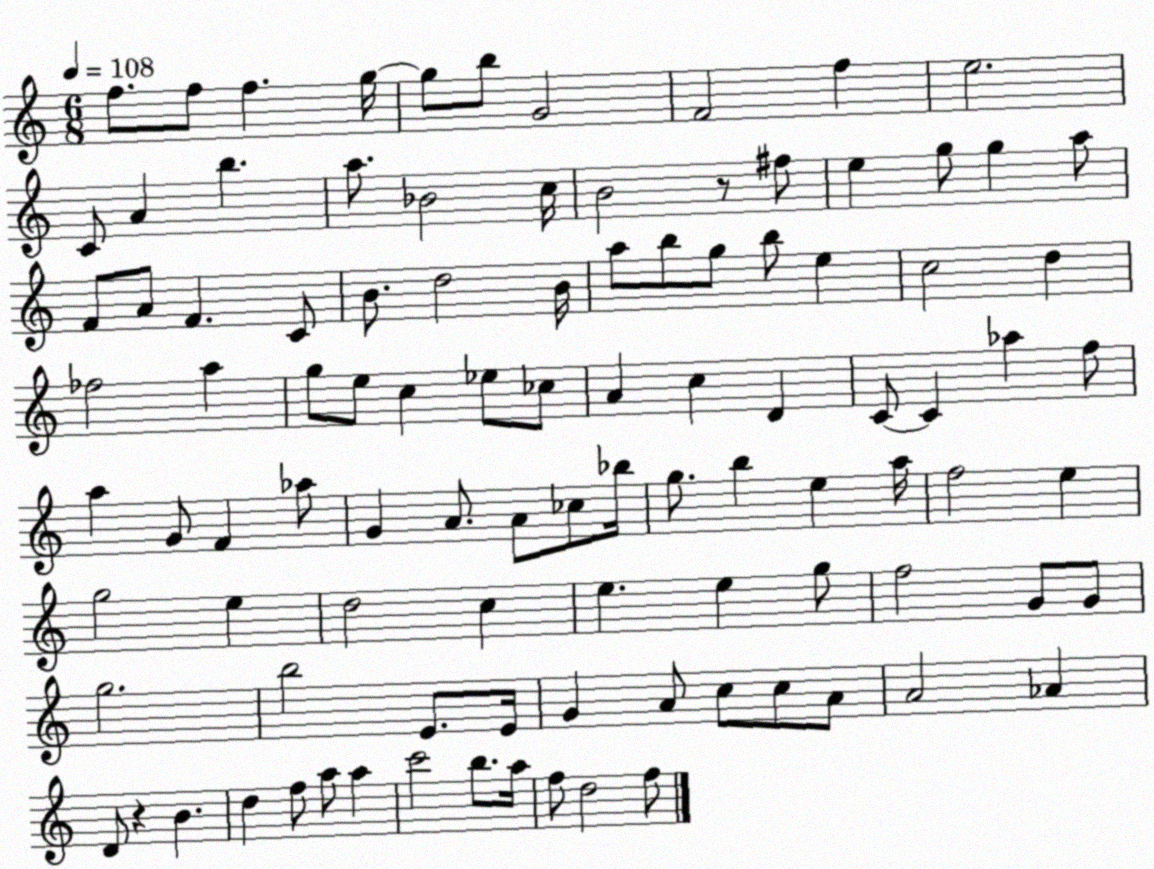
X:1
T:
M:6/8
L:1/8
Q:1/4=108
K:C
f3/2 f f3 g/2- | g b G4 | F4 f2 | e6 |
C A2 b3 | a3/2 _B4 c/2 | B4 z ^f | e2 g g2 a |
F A F3 C | B3/2 d4 B/2 | a b g b e2 | c4 d2 |
_f4 a2 | g e c2 _e _c | A2 c2 D2 | C- C2 _a2 f |
a2 G F2 _a | G2 A3/2 A _c _b/2 | g3/2 b2 e2 a/2 | f4 e2 |
g4 e2 | d4 c2 | e3 e2 g | f4 G G |
g6 | b4 E3/2 E/2 | G2 A c c A | A4 _A2 |
D z2 B3 | d2 f a a2 | c'4 b3/2 a/2 | f d4 f |]